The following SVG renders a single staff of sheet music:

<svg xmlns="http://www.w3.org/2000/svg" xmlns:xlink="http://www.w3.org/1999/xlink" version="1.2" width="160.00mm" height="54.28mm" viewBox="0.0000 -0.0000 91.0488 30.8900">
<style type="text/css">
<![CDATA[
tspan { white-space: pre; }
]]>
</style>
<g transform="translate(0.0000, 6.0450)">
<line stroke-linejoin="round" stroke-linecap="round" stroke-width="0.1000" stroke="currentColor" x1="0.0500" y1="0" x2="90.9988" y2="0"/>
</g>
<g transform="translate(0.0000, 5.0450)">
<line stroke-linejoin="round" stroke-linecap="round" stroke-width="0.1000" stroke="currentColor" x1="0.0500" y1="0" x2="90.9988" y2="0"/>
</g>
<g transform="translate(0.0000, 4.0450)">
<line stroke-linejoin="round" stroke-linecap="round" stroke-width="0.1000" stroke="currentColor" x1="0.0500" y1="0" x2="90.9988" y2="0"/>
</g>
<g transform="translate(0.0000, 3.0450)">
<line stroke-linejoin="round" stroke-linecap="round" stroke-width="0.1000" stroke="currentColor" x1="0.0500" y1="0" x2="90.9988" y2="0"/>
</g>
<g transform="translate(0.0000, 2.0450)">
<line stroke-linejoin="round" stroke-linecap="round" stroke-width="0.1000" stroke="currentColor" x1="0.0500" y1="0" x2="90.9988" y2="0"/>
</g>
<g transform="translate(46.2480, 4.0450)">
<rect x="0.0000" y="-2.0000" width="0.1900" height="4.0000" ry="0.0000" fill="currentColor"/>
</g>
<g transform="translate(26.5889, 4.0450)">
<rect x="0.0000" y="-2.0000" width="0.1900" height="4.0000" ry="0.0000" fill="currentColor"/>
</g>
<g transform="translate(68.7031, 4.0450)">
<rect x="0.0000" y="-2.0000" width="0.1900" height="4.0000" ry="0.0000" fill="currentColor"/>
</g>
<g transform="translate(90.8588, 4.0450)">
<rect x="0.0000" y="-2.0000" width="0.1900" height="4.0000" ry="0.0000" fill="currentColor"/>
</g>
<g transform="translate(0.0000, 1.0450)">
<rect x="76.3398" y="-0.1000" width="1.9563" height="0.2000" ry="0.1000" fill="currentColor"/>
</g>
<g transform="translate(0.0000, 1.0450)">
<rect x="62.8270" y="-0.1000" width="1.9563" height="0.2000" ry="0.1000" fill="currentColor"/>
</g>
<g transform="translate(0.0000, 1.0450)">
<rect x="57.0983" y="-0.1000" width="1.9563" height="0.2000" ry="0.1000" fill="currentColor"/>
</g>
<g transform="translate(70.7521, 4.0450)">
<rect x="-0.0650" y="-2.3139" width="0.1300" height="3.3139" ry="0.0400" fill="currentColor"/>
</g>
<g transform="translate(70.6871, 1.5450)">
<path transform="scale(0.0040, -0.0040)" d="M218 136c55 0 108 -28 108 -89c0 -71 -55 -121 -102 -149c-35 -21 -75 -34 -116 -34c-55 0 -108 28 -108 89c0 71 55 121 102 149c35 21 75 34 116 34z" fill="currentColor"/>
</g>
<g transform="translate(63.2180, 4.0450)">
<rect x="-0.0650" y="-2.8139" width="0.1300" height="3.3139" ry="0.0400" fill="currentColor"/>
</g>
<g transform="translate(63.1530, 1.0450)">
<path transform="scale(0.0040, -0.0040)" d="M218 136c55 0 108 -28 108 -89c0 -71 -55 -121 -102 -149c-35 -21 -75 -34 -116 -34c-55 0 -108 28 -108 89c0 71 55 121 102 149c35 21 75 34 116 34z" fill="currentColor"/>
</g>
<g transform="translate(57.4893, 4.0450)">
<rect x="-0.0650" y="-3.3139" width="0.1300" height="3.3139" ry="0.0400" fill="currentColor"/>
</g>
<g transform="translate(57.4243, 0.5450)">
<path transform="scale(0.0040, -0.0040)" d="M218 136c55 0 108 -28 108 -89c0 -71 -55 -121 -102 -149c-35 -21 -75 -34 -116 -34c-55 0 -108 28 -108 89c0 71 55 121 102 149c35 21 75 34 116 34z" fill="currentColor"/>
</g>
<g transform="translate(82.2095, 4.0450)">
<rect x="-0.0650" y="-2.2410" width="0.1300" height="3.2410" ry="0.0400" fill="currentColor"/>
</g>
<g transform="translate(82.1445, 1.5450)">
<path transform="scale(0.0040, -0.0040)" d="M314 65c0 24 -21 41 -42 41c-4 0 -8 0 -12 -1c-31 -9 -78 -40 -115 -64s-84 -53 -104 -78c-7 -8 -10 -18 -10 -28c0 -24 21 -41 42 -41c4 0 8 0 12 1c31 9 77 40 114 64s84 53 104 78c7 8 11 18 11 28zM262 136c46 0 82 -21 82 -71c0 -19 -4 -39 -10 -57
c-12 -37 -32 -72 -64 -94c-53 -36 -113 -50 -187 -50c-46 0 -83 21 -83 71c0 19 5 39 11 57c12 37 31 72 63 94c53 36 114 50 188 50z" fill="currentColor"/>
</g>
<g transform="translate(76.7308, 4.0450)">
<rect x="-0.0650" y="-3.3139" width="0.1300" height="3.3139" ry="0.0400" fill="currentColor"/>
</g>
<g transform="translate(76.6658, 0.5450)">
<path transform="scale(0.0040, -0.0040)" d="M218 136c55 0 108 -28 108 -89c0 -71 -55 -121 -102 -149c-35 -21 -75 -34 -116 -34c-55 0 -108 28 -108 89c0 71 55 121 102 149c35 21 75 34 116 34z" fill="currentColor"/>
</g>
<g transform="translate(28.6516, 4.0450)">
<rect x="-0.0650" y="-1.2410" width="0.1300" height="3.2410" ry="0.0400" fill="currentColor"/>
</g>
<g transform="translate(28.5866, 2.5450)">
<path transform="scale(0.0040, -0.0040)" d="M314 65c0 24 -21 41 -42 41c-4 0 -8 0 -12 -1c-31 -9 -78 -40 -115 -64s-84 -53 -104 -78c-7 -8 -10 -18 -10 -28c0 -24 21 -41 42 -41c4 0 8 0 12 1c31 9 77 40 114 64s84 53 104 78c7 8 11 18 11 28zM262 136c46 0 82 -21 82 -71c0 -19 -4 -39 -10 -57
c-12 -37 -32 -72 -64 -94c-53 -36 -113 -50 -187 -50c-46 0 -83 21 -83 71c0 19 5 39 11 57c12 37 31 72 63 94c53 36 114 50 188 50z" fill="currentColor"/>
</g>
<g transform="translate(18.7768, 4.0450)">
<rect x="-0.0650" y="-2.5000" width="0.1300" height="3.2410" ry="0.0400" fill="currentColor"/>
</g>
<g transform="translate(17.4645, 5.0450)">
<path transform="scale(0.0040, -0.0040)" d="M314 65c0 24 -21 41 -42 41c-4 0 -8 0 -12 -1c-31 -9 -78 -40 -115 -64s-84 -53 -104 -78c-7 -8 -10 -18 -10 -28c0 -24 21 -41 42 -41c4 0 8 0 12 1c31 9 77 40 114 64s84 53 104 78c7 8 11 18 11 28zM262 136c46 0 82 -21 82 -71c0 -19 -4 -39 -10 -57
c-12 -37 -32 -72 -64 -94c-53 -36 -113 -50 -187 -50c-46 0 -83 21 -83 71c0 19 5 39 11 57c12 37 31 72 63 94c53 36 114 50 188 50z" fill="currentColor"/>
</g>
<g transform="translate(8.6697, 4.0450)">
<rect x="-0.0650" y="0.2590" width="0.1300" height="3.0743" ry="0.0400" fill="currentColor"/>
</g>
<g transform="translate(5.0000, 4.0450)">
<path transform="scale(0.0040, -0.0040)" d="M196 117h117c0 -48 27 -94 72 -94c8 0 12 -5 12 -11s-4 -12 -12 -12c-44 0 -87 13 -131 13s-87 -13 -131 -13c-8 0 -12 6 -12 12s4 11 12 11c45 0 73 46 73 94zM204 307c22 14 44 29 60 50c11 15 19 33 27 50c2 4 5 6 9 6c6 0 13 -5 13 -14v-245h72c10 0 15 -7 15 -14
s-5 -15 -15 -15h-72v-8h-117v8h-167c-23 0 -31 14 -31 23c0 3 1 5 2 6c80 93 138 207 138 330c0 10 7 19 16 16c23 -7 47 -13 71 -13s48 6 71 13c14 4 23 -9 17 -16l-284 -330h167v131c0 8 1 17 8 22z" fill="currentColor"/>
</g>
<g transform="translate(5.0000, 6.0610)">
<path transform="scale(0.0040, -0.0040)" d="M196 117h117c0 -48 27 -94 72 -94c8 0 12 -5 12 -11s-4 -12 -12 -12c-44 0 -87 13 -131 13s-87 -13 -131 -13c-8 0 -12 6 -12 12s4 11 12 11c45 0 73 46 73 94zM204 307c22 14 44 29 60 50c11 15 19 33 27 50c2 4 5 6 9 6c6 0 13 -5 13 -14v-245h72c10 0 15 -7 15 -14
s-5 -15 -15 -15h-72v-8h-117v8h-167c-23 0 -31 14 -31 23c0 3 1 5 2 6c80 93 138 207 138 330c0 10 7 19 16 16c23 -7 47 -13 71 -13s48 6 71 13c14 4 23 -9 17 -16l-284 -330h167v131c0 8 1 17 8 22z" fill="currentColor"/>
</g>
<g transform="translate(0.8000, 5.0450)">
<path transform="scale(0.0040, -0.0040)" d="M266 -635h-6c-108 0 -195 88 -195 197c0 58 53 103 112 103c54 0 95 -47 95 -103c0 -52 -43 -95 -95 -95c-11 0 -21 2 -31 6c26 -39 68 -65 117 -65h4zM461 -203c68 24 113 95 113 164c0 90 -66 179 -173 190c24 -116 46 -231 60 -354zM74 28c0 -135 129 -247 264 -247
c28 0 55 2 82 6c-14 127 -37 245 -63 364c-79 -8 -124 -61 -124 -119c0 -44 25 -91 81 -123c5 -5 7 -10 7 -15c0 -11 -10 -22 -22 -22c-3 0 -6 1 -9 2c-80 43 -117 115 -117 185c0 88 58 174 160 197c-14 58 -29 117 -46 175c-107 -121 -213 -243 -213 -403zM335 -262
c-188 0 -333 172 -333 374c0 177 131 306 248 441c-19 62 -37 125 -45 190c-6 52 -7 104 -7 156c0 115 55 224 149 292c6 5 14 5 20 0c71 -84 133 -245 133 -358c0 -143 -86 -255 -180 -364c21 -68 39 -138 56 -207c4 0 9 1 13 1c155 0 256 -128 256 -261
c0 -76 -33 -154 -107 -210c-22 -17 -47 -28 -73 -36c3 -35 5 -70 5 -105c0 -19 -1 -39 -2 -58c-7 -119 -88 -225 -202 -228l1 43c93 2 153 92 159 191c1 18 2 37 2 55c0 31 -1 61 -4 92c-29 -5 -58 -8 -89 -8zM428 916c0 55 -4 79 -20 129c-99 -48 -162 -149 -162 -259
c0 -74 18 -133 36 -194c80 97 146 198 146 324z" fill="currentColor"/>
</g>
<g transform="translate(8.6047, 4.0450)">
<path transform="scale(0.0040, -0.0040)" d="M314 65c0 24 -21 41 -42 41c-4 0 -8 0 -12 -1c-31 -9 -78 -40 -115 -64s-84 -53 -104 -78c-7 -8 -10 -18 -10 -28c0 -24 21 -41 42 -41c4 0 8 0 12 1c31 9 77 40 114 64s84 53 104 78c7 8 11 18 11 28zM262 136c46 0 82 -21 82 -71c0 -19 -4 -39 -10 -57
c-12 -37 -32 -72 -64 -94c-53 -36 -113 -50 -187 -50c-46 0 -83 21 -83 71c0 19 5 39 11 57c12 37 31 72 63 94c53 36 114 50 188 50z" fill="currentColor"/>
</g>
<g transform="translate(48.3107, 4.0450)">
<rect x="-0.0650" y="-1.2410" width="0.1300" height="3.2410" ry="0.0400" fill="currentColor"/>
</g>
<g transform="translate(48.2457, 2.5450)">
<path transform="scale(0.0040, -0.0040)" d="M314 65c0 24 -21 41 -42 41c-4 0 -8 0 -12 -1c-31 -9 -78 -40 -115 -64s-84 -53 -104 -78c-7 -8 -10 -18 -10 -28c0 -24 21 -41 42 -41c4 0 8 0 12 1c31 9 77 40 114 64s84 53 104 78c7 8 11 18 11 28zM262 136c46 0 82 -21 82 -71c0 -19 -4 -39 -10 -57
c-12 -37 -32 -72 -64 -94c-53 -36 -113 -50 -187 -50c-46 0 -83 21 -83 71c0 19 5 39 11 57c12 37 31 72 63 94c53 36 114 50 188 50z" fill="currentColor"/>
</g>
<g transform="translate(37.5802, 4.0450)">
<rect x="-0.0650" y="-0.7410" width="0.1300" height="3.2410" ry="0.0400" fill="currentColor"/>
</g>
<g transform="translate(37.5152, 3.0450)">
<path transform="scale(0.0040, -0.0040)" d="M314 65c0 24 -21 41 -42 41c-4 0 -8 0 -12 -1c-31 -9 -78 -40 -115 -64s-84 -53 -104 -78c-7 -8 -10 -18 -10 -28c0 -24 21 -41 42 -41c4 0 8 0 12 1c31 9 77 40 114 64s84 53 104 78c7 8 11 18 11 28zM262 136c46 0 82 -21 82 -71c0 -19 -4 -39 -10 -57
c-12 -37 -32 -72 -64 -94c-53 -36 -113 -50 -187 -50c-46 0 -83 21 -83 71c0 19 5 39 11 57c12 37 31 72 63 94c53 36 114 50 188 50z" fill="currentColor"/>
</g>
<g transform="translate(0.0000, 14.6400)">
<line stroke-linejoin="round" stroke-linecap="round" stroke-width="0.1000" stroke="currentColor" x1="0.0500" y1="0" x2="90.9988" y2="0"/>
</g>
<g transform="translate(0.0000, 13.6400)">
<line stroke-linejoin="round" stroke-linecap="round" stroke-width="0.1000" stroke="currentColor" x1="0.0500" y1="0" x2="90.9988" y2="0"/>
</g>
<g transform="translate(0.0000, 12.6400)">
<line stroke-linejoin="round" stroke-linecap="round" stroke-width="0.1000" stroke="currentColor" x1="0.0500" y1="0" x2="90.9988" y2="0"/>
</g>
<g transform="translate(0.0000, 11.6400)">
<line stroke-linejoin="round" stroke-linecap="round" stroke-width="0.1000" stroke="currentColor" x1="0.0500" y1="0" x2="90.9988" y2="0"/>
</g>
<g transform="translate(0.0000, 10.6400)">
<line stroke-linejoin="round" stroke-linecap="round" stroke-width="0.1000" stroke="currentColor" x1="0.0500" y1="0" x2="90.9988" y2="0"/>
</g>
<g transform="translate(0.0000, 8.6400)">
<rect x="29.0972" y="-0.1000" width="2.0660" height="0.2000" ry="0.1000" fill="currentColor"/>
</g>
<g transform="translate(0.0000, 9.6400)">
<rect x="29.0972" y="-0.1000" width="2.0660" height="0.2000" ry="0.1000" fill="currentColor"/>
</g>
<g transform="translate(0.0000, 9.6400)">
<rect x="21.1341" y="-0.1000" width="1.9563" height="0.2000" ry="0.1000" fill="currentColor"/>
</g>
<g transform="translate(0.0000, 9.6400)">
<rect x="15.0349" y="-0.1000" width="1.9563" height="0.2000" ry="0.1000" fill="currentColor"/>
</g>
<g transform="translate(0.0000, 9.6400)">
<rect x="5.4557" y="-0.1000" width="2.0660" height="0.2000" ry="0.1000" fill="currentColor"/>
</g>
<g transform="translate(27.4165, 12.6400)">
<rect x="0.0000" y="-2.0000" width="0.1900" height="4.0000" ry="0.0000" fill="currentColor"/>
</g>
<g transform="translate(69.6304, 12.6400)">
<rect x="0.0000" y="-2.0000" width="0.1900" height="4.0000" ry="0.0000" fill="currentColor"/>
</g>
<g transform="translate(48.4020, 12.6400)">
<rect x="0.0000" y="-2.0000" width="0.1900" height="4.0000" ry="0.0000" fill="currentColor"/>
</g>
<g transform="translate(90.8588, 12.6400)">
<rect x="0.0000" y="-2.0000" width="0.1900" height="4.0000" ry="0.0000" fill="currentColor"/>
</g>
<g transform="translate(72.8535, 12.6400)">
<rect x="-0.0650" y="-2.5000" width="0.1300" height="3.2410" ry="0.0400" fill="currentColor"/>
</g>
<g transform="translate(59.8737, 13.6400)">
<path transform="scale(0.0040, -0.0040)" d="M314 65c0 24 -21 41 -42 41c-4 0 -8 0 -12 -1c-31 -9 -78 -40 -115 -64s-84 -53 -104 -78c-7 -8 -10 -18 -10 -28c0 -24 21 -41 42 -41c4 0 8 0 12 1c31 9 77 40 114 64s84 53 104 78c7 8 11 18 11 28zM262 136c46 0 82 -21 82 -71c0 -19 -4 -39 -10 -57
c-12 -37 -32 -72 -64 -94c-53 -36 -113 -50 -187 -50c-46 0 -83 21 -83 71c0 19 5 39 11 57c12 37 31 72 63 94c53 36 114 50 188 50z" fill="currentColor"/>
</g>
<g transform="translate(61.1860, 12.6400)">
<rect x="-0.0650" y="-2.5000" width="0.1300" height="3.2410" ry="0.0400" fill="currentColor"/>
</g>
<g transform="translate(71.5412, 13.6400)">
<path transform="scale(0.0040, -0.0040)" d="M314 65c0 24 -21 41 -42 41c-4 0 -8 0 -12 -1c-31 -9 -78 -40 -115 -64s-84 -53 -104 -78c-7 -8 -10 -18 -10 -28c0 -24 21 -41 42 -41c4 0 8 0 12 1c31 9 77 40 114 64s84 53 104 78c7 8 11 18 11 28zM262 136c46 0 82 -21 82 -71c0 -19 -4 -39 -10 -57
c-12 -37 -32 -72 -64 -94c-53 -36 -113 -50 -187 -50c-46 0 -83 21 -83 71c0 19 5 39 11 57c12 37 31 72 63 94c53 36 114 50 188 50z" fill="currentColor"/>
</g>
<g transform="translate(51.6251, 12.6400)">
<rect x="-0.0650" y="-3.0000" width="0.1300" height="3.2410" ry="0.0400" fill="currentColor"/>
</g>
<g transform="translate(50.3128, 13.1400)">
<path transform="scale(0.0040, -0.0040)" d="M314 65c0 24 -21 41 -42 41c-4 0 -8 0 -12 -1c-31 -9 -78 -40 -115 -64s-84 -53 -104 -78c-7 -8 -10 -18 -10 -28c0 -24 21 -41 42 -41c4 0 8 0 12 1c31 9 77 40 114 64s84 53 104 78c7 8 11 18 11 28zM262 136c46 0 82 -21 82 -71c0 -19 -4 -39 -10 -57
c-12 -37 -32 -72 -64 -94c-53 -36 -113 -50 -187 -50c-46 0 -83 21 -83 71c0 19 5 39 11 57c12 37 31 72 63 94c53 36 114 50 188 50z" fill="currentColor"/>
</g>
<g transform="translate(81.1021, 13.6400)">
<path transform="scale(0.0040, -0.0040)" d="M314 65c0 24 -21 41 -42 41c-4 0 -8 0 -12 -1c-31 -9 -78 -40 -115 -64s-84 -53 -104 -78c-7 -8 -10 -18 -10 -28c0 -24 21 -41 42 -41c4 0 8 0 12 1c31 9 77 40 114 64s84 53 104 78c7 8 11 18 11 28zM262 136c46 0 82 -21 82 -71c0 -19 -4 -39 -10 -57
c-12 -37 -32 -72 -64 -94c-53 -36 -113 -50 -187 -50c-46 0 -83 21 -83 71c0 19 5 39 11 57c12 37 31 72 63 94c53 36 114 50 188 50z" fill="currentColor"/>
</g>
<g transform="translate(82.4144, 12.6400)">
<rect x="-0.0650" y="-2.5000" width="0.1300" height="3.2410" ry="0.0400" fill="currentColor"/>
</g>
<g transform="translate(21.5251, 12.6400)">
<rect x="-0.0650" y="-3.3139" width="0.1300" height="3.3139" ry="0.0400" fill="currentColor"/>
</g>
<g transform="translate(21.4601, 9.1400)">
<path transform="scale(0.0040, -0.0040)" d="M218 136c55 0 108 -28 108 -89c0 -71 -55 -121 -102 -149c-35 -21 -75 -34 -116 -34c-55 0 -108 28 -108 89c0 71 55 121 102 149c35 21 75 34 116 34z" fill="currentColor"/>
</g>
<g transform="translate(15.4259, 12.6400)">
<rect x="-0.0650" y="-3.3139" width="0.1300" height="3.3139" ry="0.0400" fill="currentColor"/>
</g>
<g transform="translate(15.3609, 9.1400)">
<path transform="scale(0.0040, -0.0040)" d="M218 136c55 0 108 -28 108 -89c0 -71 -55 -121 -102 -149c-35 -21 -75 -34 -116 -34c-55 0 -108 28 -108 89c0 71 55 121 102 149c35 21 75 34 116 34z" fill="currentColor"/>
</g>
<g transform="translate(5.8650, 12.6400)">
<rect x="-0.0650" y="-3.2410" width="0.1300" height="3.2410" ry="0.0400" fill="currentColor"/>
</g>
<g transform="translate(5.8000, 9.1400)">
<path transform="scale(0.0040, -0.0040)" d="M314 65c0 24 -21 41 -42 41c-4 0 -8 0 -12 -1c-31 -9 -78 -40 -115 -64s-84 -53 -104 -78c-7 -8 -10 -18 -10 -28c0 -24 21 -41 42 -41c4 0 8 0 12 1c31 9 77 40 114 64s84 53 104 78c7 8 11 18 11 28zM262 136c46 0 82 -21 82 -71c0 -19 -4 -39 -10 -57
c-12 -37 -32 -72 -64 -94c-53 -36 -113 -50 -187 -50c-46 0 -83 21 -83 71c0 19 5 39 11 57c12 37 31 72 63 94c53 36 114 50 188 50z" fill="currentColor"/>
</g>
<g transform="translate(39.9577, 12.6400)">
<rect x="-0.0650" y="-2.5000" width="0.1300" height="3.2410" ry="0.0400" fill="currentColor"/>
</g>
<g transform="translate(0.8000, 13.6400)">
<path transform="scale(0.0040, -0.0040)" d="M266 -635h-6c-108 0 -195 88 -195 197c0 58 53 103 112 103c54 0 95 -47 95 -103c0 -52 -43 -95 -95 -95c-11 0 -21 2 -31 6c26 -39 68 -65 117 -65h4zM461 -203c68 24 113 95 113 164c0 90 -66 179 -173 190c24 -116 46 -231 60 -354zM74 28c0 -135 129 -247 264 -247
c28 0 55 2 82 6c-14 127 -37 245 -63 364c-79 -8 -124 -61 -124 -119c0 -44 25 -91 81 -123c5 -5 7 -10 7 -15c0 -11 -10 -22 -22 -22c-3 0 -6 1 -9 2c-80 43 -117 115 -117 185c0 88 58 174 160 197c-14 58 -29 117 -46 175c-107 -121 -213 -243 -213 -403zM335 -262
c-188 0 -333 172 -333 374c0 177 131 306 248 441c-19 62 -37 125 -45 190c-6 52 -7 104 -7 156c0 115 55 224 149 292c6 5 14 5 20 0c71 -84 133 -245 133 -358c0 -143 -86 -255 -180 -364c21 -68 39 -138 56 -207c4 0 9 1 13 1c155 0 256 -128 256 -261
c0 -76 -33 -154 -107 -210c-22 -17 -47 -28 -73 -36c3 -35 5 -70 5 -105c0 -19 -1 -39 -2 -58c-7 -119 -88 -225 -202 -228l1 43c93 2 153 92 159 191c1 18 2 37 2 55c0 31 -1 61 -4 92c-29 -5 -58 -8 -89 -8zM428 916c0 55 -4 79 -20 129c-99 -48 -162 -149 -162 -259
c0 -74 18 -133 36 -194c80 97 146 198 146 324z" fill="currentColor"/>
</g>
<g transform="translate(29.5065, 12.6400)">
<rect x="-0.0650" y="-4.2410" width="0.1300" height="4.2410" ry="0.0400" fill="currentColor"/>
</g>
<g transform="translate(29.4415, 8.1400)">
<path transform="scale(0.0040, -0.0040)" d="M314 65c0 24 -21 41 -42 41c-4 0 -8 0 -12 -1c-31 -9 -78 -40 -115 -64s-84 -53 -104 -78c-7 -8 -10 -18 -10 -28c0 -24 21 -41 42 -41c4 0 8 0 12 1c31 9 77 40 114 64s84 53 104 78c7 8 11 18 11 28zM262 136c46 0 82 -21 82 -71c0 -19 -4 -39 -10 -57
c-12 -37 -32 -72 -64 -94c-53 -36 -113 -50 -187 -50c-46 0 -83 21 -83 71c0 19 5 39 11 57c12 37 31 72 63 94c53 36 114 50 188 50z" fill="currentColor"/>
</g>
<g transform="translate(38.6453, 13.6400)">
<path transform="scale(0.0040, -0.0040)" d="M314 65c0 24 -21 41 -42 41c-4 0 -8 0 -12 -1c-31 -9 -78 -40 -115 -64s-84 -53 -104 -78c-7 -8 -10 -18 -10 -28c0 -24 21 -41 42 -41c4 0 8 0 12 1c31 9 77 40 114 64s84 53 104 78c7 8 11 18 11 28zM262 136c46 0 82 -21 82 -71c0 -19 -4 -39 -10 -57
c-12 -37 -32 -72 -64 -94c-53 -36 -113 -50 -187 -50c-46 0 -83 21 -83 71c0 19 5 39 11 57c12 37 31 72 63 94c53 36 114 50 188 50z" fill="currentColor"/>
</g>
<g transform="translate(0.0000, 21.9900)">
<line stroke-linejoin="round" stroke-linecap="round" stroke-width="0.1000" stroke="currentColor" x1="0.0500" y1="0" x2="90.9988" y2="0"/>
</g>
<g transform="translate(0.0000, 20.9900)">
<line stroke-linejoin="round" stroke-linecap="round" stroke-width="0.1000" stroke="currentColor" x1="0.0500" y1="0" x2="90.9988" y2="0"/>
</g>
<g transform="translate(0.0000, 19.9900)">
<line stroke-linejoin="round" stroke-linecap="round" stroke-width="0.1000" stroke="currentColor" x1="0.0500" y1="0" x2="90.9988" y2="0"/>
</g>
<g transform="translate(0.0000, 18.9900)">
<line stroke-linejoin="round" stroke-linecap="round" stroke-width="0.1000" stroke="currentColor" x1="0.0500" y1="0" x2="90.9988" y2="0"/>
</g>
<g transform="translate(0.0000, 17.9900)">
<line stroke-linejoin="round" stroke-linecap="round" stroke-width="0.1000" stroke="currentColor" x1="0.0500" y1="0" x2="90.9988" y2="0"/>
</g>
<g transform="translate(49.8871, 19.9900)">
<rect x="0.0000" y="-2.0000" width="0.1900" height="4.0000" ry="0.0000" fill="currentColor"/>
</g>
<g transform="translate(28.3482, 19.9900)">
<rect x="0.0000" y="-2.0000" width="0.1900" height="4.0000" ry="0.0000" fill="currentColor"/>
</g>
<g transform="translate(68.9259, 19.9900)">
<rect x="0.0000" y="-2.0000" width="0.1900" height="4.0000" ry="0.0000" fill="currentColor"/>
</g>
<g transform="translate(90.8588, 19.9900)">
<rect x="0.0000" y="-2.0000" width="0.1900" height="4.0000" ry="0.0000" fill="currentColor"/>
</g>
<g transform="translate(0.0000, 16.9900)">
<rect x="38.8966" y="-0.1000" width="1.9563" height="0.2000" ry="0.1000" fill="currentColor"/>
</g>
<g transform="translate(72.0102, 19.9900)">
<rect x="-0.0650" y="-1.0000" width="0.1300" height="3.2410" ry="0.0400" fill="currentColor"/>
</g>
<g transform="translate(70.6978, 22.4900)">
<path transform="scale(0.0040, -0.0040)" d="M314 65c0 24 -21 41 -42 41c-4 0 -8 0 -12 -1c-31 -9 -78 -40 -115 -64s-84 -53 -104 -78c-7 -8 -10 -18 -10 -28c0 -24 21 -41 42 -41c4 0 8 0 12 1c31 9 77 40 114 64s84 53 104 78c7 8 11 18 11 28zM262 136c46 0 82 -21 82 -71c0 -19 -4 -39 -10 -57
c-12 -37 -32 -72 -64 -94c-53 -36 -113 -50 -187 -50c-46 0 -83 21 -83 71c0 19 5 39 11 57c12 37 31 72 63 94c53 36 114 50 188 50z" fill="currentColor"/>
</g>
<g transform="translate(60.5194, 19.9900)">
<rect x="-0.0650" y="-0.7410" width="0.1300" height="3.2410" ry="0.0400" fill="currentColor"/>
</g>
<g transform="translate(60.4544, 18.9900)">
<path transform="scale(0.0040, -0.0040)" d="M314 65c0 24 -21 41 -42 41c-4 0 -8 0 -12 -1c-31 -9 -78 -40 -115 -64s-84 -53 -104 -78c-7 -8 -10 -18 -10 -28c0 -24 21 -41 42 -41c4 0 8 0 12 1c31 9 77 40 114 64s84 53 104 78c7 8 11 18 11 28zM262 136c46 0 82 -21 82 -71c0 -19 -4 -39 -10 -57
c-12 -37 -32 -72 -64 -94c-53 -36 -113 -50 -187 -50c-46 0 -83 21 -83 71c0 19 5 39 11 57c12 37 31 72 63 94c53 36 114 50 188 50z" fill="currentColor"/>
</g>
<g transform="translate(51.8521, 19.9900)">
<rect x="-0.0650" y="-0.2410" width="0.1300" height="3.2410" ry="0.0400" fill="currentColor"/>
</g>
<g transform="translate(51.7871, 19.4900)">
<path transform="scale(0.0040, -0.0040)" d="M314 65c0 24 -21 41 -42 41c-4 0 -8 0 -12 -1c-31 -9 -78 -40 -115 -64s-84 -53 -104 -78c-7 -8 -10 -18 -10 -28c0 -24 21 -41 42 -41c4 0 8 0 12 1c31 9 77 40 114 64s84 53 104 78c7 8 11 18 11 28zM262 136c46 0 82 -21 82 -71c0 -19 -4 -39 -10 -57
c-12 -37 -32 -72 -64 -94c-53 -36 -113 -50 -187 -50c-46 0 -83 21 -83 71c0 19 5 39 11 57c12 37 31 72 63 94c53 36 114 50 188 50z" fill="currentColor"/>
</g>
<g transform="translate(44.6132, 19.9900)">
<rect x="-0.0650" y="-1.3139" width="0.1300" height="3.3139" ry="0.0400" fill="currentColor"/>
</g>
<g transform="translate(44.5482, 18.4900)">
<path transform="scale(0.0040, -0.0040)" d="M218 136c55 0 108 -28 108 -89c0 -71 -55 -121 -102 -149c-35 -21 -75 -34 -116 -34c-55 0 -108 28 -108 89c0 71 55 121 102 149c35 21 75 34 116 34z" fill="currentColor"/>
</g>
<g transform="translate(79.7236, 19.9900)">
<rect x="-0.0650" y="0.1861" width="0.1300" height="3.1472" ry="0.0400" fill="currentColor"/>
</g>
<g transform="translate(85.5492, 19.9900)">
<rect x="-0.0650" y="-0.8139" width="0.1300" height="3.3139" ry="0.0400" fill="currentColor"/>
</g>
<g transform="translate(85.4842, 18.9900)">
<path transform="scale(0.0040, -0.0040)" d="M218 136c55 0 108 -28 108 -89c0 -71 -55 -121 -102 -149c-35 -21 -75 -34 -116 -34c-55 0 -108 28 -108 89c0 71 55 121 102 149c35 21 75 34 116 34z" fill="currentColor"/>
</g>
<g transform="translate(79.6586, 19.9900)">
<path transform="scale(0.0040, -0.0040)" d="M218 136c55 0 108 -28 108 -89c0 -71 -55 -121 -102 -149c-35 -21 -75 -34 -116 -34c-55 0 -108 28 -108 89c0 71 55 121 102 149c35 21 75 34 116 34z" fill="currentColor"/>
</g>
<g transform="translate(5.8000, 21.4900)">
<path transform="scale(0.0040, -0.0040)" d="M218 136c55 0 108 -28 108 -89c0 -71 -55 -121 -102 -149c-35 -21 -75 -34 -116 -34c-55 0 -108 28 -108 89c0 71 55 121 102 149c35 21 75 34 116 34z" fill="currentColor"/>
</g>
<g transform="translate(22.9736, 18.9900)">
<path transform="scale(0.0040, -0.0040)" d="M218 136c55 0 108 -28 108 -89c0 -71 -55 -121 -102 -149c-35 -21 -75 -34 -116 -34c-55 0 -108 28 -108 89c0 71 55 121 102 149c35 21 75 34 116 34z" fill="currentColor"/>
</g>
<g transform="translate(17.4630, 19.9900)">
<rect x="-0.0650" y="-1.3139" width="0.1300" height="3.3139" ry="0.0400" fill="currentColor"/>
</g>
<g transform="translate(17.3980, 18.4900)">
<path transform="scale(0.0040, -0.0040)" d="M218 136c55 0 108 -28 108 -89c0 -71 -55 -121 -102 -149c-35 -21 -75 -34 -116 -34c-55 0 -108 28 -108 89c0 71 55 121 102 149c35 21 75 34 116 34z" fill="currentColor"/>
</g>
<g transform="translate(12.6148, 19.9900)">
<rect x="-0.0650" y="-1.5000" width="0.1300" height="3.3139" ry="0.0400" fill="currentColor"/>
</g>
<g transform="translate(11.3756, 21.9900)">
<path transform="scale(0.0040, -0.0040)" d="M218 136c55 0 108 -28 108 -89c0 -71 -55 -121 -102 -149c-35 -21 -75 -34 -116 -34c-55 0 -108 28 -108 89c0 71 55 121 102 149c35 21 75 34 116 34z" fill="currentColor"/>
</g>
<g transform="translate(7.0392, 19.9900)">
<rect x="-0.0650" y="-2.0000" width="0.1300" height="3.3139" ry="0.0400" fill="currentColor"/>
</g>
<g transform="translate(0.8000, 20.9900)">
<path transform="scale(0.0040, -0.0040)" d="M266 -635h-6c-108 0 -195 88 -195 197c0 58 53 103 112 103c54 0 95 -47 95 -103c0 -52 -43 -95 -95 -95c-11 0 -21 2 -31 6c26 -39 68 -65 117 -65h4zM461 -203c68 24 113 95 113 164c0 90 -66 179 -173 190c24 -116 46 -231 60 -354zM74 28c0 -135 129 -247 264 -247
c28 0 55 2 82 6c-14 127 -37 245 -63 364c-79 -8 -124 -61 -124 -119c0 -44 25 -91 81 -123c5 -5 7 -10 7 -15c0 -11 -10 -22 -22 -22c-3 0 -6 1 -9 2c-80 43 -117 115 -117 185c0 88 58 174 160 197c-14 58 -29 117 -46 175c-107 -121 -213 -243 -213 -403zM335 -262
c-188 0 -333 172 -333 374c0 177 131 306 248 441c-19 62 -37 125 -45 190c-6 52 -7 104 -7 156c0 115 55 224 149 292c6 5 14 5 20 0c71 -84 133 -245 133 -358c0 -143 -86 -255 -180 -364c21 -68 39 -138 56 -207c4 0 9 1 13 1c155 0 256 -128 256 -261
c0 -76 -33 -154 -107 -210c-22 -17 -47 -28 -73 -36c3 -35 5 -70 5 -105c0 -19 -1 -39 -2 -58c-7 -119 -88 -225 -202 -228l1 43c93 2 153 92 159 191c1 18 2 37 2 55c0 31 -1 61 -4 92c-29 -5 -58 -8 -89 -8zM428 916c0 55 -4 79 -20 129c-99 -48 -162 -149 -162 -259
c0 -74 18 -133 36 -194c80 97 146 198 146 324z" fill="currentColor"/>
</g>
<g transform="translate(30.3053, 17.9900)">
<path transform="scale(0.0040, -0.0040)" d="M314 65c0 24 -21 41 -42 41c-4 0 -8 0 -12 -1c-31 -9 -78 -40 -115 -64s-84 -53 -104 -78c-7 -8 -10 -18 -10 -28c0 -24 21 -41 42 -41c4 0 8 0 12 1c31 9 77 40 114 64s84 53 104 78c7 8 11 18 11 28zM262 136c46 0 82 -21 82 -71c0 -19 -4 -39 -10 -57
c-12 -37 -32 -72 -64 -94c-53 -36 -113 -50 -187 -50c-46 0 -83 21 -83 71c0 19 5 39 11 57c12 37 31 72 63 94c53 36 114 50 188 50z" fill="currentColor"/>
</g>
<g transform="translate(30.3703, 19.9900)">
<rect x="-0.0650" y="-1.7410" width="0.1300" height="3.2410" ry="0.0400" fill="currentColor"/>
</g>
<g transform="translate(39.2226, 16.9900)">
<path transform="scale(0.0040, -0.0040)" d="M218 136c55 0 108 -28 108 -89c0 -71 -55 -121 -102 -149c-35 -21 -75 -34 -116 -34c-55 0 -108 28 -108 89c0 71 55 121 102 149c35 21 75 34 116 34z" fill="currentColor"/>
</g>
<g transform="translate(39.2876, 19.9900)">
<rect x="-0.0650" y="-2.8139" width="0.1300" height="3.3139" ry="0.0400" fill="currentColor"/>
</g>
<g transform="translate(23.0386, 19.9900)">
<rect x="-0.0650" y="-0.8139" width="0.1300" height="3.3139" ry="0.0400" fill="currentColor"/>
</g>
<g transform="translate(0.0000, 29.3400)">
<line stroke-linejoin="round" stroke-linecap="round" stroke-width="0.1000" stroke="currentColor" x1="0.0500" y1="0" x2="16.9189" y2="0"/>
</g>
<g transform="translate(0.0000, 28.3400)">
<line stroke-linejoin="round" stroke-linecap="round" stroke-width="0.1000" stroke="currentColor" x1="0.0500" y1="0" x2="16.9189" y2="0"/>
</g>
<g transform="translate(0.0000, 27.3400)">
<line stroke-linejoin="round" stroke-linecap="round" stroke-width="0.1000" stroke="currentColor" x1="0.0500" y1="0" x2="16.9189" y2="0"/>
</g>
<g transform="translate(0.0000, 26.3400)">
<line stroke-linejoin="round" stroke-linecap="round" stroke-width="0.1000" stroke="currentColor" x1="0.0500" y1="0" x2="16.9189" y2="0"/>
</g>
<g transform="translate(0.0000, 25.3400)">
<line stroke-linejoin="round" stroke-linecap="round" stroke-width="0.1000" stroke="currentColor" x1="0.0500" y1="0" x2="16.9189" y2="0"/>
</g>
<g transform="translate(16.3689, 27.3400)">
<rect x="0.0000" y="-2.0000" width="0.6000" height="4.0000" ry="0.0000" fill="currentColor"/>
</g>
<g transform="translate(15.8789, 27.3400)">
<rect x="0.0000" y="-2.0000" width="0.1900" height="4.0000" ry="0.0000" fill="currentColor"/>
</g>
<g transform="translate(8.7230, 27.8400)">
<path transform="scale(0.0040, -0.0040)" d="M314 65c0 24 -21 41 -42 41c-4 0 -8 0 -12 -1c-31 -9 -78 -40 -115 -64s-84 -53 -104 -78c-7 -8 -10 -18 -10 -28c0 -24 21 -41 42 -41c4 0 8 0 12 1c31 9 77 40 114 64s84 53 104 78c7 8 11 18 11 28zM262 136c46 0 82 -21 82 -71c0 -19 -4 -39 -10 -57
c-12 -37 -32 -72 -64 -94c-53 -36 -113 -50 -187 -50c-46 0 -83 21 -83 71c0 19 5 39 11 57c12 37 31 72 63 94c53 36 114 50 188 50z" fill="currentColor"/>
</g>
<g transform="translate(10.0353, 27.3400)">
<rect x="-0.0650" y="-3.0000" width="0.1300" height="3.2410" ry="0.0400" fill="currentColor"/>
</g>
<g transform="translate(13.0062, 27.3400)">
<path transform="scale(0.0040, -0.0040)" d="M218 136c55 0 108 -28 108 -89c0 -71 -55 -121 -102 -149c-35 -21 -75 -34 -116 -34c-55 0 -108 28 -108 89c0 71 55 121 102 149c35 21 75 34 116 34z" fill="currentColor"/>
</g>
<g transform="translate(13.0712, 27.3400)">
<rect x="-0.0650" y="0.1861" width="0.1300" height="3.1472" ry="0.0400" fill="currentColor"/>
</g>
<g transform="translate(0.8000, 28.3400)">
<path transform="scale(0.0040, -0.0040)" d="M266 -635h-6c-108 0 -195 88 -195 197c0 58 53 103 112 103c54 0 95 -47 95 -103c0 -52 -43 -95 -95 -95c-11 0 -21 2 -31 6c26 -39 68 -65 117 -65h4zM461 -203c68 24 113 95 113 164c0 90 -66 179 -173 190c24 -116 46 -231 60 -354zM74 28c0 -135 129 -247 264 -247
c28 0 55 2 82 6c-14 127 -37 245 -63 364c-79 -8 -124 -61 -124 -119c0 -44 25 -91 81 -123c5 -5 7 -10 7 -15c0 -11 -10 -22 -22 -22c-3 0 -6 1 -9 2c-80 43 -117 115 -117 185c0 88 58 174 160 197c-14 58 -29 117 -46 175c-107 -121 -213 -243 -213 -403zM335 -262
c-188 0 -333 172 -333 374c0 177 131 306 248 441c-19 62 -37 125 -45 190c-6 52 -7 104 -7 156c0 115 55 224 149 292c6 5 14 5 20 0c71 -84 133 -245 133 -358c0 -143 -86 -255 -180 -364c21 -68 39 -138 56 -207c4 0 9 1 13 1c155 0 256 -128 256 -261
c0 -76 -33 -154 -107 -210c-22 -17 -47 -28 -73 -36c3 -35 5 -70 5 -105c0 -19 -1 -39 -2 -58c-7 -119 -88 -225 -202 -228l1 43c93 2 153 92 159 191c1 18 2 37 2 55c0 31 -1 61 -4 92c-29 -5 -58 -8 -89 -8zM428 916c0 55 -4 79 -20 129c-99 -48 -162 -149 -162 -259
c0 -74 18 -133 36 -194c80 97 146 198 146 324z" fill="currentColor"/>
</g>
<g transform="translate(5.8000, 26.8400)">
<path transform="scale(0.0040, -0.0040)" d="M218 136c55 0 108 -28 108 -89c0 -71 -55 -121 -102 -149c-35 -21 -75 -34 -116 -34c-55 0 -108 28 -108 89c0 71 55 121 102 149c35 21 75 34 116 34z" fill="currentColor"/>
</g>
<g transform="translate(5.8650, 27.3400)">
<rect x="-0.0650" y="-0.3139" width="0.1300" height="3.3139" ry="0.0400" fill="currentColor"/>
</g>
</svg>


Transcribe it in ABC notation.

X:1
T:
M:4/4
L:1/8
K:C
B4 G4 | e4 d4 | e4 b2 a2 | g2 b2 g4 |
b4 b2 b2 | d'4 G4 | A4 G4 | G4 G4 |
F2 E2 e2 d2 | f4 a2 e2 | c4 d4 | D4 B2 d2 |
c2 A4 B2 |]